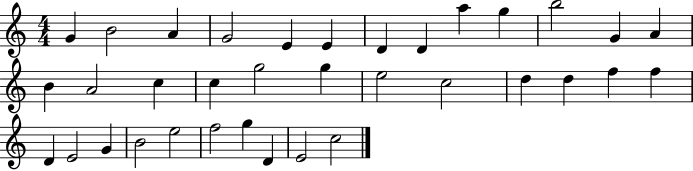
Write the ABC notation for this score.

X:1
T:
M:4/4
L:1/8
K:C
G2 B4 A2 | G4 E2 E2 | D2 D2 a2 g2 | b4 G2 A2 |
B2 A4 c2 | c2 g4 g2 | e4 c4 | d2 d2 f2 f2 |
D2 E4 G2 | B4 e4 | f4 g2 D2 | E4 c4 |]